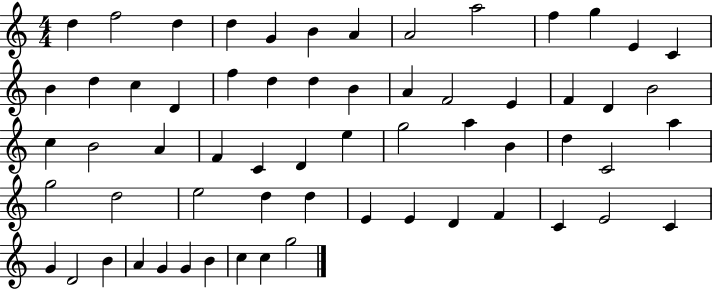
{
  \clef treble
  \numericTimeSignature
  \time 4/4
  \key c \major
  d''4 f''2 d''4 | d''4 g'4 b'4 a'4 | a'2 a''2 | f''4 g''4 e'4 c'4 | \break b'4 d''4 c''4 d'4 | f''4 d''4 d''4 b'4 | a'4 f'2 e'4 | f'4 d'4 b'2 | \break c''4 b'2 a'4 | f'4 c'4 d'4 e''4 | g''2 a''4 b'4 | d''4 c'2 a''4 | \break g''2 d''2 | e''2 d''4 d''4 | e'4 e'4 d'4 f'4 | c'4 e'2 c'4 | \break g'4 d'2 b'4 | a'4 g'4 g'4 b'4 | c''4 c''4 g''2 | \bar "|."
}